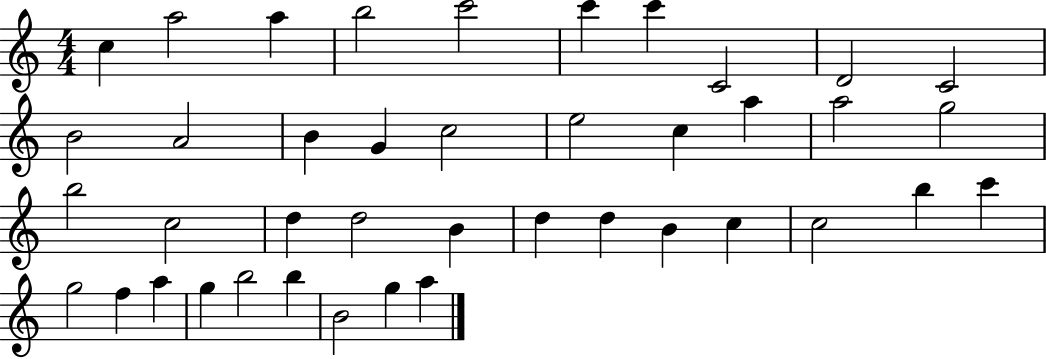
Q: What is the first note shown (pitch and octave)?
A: C5